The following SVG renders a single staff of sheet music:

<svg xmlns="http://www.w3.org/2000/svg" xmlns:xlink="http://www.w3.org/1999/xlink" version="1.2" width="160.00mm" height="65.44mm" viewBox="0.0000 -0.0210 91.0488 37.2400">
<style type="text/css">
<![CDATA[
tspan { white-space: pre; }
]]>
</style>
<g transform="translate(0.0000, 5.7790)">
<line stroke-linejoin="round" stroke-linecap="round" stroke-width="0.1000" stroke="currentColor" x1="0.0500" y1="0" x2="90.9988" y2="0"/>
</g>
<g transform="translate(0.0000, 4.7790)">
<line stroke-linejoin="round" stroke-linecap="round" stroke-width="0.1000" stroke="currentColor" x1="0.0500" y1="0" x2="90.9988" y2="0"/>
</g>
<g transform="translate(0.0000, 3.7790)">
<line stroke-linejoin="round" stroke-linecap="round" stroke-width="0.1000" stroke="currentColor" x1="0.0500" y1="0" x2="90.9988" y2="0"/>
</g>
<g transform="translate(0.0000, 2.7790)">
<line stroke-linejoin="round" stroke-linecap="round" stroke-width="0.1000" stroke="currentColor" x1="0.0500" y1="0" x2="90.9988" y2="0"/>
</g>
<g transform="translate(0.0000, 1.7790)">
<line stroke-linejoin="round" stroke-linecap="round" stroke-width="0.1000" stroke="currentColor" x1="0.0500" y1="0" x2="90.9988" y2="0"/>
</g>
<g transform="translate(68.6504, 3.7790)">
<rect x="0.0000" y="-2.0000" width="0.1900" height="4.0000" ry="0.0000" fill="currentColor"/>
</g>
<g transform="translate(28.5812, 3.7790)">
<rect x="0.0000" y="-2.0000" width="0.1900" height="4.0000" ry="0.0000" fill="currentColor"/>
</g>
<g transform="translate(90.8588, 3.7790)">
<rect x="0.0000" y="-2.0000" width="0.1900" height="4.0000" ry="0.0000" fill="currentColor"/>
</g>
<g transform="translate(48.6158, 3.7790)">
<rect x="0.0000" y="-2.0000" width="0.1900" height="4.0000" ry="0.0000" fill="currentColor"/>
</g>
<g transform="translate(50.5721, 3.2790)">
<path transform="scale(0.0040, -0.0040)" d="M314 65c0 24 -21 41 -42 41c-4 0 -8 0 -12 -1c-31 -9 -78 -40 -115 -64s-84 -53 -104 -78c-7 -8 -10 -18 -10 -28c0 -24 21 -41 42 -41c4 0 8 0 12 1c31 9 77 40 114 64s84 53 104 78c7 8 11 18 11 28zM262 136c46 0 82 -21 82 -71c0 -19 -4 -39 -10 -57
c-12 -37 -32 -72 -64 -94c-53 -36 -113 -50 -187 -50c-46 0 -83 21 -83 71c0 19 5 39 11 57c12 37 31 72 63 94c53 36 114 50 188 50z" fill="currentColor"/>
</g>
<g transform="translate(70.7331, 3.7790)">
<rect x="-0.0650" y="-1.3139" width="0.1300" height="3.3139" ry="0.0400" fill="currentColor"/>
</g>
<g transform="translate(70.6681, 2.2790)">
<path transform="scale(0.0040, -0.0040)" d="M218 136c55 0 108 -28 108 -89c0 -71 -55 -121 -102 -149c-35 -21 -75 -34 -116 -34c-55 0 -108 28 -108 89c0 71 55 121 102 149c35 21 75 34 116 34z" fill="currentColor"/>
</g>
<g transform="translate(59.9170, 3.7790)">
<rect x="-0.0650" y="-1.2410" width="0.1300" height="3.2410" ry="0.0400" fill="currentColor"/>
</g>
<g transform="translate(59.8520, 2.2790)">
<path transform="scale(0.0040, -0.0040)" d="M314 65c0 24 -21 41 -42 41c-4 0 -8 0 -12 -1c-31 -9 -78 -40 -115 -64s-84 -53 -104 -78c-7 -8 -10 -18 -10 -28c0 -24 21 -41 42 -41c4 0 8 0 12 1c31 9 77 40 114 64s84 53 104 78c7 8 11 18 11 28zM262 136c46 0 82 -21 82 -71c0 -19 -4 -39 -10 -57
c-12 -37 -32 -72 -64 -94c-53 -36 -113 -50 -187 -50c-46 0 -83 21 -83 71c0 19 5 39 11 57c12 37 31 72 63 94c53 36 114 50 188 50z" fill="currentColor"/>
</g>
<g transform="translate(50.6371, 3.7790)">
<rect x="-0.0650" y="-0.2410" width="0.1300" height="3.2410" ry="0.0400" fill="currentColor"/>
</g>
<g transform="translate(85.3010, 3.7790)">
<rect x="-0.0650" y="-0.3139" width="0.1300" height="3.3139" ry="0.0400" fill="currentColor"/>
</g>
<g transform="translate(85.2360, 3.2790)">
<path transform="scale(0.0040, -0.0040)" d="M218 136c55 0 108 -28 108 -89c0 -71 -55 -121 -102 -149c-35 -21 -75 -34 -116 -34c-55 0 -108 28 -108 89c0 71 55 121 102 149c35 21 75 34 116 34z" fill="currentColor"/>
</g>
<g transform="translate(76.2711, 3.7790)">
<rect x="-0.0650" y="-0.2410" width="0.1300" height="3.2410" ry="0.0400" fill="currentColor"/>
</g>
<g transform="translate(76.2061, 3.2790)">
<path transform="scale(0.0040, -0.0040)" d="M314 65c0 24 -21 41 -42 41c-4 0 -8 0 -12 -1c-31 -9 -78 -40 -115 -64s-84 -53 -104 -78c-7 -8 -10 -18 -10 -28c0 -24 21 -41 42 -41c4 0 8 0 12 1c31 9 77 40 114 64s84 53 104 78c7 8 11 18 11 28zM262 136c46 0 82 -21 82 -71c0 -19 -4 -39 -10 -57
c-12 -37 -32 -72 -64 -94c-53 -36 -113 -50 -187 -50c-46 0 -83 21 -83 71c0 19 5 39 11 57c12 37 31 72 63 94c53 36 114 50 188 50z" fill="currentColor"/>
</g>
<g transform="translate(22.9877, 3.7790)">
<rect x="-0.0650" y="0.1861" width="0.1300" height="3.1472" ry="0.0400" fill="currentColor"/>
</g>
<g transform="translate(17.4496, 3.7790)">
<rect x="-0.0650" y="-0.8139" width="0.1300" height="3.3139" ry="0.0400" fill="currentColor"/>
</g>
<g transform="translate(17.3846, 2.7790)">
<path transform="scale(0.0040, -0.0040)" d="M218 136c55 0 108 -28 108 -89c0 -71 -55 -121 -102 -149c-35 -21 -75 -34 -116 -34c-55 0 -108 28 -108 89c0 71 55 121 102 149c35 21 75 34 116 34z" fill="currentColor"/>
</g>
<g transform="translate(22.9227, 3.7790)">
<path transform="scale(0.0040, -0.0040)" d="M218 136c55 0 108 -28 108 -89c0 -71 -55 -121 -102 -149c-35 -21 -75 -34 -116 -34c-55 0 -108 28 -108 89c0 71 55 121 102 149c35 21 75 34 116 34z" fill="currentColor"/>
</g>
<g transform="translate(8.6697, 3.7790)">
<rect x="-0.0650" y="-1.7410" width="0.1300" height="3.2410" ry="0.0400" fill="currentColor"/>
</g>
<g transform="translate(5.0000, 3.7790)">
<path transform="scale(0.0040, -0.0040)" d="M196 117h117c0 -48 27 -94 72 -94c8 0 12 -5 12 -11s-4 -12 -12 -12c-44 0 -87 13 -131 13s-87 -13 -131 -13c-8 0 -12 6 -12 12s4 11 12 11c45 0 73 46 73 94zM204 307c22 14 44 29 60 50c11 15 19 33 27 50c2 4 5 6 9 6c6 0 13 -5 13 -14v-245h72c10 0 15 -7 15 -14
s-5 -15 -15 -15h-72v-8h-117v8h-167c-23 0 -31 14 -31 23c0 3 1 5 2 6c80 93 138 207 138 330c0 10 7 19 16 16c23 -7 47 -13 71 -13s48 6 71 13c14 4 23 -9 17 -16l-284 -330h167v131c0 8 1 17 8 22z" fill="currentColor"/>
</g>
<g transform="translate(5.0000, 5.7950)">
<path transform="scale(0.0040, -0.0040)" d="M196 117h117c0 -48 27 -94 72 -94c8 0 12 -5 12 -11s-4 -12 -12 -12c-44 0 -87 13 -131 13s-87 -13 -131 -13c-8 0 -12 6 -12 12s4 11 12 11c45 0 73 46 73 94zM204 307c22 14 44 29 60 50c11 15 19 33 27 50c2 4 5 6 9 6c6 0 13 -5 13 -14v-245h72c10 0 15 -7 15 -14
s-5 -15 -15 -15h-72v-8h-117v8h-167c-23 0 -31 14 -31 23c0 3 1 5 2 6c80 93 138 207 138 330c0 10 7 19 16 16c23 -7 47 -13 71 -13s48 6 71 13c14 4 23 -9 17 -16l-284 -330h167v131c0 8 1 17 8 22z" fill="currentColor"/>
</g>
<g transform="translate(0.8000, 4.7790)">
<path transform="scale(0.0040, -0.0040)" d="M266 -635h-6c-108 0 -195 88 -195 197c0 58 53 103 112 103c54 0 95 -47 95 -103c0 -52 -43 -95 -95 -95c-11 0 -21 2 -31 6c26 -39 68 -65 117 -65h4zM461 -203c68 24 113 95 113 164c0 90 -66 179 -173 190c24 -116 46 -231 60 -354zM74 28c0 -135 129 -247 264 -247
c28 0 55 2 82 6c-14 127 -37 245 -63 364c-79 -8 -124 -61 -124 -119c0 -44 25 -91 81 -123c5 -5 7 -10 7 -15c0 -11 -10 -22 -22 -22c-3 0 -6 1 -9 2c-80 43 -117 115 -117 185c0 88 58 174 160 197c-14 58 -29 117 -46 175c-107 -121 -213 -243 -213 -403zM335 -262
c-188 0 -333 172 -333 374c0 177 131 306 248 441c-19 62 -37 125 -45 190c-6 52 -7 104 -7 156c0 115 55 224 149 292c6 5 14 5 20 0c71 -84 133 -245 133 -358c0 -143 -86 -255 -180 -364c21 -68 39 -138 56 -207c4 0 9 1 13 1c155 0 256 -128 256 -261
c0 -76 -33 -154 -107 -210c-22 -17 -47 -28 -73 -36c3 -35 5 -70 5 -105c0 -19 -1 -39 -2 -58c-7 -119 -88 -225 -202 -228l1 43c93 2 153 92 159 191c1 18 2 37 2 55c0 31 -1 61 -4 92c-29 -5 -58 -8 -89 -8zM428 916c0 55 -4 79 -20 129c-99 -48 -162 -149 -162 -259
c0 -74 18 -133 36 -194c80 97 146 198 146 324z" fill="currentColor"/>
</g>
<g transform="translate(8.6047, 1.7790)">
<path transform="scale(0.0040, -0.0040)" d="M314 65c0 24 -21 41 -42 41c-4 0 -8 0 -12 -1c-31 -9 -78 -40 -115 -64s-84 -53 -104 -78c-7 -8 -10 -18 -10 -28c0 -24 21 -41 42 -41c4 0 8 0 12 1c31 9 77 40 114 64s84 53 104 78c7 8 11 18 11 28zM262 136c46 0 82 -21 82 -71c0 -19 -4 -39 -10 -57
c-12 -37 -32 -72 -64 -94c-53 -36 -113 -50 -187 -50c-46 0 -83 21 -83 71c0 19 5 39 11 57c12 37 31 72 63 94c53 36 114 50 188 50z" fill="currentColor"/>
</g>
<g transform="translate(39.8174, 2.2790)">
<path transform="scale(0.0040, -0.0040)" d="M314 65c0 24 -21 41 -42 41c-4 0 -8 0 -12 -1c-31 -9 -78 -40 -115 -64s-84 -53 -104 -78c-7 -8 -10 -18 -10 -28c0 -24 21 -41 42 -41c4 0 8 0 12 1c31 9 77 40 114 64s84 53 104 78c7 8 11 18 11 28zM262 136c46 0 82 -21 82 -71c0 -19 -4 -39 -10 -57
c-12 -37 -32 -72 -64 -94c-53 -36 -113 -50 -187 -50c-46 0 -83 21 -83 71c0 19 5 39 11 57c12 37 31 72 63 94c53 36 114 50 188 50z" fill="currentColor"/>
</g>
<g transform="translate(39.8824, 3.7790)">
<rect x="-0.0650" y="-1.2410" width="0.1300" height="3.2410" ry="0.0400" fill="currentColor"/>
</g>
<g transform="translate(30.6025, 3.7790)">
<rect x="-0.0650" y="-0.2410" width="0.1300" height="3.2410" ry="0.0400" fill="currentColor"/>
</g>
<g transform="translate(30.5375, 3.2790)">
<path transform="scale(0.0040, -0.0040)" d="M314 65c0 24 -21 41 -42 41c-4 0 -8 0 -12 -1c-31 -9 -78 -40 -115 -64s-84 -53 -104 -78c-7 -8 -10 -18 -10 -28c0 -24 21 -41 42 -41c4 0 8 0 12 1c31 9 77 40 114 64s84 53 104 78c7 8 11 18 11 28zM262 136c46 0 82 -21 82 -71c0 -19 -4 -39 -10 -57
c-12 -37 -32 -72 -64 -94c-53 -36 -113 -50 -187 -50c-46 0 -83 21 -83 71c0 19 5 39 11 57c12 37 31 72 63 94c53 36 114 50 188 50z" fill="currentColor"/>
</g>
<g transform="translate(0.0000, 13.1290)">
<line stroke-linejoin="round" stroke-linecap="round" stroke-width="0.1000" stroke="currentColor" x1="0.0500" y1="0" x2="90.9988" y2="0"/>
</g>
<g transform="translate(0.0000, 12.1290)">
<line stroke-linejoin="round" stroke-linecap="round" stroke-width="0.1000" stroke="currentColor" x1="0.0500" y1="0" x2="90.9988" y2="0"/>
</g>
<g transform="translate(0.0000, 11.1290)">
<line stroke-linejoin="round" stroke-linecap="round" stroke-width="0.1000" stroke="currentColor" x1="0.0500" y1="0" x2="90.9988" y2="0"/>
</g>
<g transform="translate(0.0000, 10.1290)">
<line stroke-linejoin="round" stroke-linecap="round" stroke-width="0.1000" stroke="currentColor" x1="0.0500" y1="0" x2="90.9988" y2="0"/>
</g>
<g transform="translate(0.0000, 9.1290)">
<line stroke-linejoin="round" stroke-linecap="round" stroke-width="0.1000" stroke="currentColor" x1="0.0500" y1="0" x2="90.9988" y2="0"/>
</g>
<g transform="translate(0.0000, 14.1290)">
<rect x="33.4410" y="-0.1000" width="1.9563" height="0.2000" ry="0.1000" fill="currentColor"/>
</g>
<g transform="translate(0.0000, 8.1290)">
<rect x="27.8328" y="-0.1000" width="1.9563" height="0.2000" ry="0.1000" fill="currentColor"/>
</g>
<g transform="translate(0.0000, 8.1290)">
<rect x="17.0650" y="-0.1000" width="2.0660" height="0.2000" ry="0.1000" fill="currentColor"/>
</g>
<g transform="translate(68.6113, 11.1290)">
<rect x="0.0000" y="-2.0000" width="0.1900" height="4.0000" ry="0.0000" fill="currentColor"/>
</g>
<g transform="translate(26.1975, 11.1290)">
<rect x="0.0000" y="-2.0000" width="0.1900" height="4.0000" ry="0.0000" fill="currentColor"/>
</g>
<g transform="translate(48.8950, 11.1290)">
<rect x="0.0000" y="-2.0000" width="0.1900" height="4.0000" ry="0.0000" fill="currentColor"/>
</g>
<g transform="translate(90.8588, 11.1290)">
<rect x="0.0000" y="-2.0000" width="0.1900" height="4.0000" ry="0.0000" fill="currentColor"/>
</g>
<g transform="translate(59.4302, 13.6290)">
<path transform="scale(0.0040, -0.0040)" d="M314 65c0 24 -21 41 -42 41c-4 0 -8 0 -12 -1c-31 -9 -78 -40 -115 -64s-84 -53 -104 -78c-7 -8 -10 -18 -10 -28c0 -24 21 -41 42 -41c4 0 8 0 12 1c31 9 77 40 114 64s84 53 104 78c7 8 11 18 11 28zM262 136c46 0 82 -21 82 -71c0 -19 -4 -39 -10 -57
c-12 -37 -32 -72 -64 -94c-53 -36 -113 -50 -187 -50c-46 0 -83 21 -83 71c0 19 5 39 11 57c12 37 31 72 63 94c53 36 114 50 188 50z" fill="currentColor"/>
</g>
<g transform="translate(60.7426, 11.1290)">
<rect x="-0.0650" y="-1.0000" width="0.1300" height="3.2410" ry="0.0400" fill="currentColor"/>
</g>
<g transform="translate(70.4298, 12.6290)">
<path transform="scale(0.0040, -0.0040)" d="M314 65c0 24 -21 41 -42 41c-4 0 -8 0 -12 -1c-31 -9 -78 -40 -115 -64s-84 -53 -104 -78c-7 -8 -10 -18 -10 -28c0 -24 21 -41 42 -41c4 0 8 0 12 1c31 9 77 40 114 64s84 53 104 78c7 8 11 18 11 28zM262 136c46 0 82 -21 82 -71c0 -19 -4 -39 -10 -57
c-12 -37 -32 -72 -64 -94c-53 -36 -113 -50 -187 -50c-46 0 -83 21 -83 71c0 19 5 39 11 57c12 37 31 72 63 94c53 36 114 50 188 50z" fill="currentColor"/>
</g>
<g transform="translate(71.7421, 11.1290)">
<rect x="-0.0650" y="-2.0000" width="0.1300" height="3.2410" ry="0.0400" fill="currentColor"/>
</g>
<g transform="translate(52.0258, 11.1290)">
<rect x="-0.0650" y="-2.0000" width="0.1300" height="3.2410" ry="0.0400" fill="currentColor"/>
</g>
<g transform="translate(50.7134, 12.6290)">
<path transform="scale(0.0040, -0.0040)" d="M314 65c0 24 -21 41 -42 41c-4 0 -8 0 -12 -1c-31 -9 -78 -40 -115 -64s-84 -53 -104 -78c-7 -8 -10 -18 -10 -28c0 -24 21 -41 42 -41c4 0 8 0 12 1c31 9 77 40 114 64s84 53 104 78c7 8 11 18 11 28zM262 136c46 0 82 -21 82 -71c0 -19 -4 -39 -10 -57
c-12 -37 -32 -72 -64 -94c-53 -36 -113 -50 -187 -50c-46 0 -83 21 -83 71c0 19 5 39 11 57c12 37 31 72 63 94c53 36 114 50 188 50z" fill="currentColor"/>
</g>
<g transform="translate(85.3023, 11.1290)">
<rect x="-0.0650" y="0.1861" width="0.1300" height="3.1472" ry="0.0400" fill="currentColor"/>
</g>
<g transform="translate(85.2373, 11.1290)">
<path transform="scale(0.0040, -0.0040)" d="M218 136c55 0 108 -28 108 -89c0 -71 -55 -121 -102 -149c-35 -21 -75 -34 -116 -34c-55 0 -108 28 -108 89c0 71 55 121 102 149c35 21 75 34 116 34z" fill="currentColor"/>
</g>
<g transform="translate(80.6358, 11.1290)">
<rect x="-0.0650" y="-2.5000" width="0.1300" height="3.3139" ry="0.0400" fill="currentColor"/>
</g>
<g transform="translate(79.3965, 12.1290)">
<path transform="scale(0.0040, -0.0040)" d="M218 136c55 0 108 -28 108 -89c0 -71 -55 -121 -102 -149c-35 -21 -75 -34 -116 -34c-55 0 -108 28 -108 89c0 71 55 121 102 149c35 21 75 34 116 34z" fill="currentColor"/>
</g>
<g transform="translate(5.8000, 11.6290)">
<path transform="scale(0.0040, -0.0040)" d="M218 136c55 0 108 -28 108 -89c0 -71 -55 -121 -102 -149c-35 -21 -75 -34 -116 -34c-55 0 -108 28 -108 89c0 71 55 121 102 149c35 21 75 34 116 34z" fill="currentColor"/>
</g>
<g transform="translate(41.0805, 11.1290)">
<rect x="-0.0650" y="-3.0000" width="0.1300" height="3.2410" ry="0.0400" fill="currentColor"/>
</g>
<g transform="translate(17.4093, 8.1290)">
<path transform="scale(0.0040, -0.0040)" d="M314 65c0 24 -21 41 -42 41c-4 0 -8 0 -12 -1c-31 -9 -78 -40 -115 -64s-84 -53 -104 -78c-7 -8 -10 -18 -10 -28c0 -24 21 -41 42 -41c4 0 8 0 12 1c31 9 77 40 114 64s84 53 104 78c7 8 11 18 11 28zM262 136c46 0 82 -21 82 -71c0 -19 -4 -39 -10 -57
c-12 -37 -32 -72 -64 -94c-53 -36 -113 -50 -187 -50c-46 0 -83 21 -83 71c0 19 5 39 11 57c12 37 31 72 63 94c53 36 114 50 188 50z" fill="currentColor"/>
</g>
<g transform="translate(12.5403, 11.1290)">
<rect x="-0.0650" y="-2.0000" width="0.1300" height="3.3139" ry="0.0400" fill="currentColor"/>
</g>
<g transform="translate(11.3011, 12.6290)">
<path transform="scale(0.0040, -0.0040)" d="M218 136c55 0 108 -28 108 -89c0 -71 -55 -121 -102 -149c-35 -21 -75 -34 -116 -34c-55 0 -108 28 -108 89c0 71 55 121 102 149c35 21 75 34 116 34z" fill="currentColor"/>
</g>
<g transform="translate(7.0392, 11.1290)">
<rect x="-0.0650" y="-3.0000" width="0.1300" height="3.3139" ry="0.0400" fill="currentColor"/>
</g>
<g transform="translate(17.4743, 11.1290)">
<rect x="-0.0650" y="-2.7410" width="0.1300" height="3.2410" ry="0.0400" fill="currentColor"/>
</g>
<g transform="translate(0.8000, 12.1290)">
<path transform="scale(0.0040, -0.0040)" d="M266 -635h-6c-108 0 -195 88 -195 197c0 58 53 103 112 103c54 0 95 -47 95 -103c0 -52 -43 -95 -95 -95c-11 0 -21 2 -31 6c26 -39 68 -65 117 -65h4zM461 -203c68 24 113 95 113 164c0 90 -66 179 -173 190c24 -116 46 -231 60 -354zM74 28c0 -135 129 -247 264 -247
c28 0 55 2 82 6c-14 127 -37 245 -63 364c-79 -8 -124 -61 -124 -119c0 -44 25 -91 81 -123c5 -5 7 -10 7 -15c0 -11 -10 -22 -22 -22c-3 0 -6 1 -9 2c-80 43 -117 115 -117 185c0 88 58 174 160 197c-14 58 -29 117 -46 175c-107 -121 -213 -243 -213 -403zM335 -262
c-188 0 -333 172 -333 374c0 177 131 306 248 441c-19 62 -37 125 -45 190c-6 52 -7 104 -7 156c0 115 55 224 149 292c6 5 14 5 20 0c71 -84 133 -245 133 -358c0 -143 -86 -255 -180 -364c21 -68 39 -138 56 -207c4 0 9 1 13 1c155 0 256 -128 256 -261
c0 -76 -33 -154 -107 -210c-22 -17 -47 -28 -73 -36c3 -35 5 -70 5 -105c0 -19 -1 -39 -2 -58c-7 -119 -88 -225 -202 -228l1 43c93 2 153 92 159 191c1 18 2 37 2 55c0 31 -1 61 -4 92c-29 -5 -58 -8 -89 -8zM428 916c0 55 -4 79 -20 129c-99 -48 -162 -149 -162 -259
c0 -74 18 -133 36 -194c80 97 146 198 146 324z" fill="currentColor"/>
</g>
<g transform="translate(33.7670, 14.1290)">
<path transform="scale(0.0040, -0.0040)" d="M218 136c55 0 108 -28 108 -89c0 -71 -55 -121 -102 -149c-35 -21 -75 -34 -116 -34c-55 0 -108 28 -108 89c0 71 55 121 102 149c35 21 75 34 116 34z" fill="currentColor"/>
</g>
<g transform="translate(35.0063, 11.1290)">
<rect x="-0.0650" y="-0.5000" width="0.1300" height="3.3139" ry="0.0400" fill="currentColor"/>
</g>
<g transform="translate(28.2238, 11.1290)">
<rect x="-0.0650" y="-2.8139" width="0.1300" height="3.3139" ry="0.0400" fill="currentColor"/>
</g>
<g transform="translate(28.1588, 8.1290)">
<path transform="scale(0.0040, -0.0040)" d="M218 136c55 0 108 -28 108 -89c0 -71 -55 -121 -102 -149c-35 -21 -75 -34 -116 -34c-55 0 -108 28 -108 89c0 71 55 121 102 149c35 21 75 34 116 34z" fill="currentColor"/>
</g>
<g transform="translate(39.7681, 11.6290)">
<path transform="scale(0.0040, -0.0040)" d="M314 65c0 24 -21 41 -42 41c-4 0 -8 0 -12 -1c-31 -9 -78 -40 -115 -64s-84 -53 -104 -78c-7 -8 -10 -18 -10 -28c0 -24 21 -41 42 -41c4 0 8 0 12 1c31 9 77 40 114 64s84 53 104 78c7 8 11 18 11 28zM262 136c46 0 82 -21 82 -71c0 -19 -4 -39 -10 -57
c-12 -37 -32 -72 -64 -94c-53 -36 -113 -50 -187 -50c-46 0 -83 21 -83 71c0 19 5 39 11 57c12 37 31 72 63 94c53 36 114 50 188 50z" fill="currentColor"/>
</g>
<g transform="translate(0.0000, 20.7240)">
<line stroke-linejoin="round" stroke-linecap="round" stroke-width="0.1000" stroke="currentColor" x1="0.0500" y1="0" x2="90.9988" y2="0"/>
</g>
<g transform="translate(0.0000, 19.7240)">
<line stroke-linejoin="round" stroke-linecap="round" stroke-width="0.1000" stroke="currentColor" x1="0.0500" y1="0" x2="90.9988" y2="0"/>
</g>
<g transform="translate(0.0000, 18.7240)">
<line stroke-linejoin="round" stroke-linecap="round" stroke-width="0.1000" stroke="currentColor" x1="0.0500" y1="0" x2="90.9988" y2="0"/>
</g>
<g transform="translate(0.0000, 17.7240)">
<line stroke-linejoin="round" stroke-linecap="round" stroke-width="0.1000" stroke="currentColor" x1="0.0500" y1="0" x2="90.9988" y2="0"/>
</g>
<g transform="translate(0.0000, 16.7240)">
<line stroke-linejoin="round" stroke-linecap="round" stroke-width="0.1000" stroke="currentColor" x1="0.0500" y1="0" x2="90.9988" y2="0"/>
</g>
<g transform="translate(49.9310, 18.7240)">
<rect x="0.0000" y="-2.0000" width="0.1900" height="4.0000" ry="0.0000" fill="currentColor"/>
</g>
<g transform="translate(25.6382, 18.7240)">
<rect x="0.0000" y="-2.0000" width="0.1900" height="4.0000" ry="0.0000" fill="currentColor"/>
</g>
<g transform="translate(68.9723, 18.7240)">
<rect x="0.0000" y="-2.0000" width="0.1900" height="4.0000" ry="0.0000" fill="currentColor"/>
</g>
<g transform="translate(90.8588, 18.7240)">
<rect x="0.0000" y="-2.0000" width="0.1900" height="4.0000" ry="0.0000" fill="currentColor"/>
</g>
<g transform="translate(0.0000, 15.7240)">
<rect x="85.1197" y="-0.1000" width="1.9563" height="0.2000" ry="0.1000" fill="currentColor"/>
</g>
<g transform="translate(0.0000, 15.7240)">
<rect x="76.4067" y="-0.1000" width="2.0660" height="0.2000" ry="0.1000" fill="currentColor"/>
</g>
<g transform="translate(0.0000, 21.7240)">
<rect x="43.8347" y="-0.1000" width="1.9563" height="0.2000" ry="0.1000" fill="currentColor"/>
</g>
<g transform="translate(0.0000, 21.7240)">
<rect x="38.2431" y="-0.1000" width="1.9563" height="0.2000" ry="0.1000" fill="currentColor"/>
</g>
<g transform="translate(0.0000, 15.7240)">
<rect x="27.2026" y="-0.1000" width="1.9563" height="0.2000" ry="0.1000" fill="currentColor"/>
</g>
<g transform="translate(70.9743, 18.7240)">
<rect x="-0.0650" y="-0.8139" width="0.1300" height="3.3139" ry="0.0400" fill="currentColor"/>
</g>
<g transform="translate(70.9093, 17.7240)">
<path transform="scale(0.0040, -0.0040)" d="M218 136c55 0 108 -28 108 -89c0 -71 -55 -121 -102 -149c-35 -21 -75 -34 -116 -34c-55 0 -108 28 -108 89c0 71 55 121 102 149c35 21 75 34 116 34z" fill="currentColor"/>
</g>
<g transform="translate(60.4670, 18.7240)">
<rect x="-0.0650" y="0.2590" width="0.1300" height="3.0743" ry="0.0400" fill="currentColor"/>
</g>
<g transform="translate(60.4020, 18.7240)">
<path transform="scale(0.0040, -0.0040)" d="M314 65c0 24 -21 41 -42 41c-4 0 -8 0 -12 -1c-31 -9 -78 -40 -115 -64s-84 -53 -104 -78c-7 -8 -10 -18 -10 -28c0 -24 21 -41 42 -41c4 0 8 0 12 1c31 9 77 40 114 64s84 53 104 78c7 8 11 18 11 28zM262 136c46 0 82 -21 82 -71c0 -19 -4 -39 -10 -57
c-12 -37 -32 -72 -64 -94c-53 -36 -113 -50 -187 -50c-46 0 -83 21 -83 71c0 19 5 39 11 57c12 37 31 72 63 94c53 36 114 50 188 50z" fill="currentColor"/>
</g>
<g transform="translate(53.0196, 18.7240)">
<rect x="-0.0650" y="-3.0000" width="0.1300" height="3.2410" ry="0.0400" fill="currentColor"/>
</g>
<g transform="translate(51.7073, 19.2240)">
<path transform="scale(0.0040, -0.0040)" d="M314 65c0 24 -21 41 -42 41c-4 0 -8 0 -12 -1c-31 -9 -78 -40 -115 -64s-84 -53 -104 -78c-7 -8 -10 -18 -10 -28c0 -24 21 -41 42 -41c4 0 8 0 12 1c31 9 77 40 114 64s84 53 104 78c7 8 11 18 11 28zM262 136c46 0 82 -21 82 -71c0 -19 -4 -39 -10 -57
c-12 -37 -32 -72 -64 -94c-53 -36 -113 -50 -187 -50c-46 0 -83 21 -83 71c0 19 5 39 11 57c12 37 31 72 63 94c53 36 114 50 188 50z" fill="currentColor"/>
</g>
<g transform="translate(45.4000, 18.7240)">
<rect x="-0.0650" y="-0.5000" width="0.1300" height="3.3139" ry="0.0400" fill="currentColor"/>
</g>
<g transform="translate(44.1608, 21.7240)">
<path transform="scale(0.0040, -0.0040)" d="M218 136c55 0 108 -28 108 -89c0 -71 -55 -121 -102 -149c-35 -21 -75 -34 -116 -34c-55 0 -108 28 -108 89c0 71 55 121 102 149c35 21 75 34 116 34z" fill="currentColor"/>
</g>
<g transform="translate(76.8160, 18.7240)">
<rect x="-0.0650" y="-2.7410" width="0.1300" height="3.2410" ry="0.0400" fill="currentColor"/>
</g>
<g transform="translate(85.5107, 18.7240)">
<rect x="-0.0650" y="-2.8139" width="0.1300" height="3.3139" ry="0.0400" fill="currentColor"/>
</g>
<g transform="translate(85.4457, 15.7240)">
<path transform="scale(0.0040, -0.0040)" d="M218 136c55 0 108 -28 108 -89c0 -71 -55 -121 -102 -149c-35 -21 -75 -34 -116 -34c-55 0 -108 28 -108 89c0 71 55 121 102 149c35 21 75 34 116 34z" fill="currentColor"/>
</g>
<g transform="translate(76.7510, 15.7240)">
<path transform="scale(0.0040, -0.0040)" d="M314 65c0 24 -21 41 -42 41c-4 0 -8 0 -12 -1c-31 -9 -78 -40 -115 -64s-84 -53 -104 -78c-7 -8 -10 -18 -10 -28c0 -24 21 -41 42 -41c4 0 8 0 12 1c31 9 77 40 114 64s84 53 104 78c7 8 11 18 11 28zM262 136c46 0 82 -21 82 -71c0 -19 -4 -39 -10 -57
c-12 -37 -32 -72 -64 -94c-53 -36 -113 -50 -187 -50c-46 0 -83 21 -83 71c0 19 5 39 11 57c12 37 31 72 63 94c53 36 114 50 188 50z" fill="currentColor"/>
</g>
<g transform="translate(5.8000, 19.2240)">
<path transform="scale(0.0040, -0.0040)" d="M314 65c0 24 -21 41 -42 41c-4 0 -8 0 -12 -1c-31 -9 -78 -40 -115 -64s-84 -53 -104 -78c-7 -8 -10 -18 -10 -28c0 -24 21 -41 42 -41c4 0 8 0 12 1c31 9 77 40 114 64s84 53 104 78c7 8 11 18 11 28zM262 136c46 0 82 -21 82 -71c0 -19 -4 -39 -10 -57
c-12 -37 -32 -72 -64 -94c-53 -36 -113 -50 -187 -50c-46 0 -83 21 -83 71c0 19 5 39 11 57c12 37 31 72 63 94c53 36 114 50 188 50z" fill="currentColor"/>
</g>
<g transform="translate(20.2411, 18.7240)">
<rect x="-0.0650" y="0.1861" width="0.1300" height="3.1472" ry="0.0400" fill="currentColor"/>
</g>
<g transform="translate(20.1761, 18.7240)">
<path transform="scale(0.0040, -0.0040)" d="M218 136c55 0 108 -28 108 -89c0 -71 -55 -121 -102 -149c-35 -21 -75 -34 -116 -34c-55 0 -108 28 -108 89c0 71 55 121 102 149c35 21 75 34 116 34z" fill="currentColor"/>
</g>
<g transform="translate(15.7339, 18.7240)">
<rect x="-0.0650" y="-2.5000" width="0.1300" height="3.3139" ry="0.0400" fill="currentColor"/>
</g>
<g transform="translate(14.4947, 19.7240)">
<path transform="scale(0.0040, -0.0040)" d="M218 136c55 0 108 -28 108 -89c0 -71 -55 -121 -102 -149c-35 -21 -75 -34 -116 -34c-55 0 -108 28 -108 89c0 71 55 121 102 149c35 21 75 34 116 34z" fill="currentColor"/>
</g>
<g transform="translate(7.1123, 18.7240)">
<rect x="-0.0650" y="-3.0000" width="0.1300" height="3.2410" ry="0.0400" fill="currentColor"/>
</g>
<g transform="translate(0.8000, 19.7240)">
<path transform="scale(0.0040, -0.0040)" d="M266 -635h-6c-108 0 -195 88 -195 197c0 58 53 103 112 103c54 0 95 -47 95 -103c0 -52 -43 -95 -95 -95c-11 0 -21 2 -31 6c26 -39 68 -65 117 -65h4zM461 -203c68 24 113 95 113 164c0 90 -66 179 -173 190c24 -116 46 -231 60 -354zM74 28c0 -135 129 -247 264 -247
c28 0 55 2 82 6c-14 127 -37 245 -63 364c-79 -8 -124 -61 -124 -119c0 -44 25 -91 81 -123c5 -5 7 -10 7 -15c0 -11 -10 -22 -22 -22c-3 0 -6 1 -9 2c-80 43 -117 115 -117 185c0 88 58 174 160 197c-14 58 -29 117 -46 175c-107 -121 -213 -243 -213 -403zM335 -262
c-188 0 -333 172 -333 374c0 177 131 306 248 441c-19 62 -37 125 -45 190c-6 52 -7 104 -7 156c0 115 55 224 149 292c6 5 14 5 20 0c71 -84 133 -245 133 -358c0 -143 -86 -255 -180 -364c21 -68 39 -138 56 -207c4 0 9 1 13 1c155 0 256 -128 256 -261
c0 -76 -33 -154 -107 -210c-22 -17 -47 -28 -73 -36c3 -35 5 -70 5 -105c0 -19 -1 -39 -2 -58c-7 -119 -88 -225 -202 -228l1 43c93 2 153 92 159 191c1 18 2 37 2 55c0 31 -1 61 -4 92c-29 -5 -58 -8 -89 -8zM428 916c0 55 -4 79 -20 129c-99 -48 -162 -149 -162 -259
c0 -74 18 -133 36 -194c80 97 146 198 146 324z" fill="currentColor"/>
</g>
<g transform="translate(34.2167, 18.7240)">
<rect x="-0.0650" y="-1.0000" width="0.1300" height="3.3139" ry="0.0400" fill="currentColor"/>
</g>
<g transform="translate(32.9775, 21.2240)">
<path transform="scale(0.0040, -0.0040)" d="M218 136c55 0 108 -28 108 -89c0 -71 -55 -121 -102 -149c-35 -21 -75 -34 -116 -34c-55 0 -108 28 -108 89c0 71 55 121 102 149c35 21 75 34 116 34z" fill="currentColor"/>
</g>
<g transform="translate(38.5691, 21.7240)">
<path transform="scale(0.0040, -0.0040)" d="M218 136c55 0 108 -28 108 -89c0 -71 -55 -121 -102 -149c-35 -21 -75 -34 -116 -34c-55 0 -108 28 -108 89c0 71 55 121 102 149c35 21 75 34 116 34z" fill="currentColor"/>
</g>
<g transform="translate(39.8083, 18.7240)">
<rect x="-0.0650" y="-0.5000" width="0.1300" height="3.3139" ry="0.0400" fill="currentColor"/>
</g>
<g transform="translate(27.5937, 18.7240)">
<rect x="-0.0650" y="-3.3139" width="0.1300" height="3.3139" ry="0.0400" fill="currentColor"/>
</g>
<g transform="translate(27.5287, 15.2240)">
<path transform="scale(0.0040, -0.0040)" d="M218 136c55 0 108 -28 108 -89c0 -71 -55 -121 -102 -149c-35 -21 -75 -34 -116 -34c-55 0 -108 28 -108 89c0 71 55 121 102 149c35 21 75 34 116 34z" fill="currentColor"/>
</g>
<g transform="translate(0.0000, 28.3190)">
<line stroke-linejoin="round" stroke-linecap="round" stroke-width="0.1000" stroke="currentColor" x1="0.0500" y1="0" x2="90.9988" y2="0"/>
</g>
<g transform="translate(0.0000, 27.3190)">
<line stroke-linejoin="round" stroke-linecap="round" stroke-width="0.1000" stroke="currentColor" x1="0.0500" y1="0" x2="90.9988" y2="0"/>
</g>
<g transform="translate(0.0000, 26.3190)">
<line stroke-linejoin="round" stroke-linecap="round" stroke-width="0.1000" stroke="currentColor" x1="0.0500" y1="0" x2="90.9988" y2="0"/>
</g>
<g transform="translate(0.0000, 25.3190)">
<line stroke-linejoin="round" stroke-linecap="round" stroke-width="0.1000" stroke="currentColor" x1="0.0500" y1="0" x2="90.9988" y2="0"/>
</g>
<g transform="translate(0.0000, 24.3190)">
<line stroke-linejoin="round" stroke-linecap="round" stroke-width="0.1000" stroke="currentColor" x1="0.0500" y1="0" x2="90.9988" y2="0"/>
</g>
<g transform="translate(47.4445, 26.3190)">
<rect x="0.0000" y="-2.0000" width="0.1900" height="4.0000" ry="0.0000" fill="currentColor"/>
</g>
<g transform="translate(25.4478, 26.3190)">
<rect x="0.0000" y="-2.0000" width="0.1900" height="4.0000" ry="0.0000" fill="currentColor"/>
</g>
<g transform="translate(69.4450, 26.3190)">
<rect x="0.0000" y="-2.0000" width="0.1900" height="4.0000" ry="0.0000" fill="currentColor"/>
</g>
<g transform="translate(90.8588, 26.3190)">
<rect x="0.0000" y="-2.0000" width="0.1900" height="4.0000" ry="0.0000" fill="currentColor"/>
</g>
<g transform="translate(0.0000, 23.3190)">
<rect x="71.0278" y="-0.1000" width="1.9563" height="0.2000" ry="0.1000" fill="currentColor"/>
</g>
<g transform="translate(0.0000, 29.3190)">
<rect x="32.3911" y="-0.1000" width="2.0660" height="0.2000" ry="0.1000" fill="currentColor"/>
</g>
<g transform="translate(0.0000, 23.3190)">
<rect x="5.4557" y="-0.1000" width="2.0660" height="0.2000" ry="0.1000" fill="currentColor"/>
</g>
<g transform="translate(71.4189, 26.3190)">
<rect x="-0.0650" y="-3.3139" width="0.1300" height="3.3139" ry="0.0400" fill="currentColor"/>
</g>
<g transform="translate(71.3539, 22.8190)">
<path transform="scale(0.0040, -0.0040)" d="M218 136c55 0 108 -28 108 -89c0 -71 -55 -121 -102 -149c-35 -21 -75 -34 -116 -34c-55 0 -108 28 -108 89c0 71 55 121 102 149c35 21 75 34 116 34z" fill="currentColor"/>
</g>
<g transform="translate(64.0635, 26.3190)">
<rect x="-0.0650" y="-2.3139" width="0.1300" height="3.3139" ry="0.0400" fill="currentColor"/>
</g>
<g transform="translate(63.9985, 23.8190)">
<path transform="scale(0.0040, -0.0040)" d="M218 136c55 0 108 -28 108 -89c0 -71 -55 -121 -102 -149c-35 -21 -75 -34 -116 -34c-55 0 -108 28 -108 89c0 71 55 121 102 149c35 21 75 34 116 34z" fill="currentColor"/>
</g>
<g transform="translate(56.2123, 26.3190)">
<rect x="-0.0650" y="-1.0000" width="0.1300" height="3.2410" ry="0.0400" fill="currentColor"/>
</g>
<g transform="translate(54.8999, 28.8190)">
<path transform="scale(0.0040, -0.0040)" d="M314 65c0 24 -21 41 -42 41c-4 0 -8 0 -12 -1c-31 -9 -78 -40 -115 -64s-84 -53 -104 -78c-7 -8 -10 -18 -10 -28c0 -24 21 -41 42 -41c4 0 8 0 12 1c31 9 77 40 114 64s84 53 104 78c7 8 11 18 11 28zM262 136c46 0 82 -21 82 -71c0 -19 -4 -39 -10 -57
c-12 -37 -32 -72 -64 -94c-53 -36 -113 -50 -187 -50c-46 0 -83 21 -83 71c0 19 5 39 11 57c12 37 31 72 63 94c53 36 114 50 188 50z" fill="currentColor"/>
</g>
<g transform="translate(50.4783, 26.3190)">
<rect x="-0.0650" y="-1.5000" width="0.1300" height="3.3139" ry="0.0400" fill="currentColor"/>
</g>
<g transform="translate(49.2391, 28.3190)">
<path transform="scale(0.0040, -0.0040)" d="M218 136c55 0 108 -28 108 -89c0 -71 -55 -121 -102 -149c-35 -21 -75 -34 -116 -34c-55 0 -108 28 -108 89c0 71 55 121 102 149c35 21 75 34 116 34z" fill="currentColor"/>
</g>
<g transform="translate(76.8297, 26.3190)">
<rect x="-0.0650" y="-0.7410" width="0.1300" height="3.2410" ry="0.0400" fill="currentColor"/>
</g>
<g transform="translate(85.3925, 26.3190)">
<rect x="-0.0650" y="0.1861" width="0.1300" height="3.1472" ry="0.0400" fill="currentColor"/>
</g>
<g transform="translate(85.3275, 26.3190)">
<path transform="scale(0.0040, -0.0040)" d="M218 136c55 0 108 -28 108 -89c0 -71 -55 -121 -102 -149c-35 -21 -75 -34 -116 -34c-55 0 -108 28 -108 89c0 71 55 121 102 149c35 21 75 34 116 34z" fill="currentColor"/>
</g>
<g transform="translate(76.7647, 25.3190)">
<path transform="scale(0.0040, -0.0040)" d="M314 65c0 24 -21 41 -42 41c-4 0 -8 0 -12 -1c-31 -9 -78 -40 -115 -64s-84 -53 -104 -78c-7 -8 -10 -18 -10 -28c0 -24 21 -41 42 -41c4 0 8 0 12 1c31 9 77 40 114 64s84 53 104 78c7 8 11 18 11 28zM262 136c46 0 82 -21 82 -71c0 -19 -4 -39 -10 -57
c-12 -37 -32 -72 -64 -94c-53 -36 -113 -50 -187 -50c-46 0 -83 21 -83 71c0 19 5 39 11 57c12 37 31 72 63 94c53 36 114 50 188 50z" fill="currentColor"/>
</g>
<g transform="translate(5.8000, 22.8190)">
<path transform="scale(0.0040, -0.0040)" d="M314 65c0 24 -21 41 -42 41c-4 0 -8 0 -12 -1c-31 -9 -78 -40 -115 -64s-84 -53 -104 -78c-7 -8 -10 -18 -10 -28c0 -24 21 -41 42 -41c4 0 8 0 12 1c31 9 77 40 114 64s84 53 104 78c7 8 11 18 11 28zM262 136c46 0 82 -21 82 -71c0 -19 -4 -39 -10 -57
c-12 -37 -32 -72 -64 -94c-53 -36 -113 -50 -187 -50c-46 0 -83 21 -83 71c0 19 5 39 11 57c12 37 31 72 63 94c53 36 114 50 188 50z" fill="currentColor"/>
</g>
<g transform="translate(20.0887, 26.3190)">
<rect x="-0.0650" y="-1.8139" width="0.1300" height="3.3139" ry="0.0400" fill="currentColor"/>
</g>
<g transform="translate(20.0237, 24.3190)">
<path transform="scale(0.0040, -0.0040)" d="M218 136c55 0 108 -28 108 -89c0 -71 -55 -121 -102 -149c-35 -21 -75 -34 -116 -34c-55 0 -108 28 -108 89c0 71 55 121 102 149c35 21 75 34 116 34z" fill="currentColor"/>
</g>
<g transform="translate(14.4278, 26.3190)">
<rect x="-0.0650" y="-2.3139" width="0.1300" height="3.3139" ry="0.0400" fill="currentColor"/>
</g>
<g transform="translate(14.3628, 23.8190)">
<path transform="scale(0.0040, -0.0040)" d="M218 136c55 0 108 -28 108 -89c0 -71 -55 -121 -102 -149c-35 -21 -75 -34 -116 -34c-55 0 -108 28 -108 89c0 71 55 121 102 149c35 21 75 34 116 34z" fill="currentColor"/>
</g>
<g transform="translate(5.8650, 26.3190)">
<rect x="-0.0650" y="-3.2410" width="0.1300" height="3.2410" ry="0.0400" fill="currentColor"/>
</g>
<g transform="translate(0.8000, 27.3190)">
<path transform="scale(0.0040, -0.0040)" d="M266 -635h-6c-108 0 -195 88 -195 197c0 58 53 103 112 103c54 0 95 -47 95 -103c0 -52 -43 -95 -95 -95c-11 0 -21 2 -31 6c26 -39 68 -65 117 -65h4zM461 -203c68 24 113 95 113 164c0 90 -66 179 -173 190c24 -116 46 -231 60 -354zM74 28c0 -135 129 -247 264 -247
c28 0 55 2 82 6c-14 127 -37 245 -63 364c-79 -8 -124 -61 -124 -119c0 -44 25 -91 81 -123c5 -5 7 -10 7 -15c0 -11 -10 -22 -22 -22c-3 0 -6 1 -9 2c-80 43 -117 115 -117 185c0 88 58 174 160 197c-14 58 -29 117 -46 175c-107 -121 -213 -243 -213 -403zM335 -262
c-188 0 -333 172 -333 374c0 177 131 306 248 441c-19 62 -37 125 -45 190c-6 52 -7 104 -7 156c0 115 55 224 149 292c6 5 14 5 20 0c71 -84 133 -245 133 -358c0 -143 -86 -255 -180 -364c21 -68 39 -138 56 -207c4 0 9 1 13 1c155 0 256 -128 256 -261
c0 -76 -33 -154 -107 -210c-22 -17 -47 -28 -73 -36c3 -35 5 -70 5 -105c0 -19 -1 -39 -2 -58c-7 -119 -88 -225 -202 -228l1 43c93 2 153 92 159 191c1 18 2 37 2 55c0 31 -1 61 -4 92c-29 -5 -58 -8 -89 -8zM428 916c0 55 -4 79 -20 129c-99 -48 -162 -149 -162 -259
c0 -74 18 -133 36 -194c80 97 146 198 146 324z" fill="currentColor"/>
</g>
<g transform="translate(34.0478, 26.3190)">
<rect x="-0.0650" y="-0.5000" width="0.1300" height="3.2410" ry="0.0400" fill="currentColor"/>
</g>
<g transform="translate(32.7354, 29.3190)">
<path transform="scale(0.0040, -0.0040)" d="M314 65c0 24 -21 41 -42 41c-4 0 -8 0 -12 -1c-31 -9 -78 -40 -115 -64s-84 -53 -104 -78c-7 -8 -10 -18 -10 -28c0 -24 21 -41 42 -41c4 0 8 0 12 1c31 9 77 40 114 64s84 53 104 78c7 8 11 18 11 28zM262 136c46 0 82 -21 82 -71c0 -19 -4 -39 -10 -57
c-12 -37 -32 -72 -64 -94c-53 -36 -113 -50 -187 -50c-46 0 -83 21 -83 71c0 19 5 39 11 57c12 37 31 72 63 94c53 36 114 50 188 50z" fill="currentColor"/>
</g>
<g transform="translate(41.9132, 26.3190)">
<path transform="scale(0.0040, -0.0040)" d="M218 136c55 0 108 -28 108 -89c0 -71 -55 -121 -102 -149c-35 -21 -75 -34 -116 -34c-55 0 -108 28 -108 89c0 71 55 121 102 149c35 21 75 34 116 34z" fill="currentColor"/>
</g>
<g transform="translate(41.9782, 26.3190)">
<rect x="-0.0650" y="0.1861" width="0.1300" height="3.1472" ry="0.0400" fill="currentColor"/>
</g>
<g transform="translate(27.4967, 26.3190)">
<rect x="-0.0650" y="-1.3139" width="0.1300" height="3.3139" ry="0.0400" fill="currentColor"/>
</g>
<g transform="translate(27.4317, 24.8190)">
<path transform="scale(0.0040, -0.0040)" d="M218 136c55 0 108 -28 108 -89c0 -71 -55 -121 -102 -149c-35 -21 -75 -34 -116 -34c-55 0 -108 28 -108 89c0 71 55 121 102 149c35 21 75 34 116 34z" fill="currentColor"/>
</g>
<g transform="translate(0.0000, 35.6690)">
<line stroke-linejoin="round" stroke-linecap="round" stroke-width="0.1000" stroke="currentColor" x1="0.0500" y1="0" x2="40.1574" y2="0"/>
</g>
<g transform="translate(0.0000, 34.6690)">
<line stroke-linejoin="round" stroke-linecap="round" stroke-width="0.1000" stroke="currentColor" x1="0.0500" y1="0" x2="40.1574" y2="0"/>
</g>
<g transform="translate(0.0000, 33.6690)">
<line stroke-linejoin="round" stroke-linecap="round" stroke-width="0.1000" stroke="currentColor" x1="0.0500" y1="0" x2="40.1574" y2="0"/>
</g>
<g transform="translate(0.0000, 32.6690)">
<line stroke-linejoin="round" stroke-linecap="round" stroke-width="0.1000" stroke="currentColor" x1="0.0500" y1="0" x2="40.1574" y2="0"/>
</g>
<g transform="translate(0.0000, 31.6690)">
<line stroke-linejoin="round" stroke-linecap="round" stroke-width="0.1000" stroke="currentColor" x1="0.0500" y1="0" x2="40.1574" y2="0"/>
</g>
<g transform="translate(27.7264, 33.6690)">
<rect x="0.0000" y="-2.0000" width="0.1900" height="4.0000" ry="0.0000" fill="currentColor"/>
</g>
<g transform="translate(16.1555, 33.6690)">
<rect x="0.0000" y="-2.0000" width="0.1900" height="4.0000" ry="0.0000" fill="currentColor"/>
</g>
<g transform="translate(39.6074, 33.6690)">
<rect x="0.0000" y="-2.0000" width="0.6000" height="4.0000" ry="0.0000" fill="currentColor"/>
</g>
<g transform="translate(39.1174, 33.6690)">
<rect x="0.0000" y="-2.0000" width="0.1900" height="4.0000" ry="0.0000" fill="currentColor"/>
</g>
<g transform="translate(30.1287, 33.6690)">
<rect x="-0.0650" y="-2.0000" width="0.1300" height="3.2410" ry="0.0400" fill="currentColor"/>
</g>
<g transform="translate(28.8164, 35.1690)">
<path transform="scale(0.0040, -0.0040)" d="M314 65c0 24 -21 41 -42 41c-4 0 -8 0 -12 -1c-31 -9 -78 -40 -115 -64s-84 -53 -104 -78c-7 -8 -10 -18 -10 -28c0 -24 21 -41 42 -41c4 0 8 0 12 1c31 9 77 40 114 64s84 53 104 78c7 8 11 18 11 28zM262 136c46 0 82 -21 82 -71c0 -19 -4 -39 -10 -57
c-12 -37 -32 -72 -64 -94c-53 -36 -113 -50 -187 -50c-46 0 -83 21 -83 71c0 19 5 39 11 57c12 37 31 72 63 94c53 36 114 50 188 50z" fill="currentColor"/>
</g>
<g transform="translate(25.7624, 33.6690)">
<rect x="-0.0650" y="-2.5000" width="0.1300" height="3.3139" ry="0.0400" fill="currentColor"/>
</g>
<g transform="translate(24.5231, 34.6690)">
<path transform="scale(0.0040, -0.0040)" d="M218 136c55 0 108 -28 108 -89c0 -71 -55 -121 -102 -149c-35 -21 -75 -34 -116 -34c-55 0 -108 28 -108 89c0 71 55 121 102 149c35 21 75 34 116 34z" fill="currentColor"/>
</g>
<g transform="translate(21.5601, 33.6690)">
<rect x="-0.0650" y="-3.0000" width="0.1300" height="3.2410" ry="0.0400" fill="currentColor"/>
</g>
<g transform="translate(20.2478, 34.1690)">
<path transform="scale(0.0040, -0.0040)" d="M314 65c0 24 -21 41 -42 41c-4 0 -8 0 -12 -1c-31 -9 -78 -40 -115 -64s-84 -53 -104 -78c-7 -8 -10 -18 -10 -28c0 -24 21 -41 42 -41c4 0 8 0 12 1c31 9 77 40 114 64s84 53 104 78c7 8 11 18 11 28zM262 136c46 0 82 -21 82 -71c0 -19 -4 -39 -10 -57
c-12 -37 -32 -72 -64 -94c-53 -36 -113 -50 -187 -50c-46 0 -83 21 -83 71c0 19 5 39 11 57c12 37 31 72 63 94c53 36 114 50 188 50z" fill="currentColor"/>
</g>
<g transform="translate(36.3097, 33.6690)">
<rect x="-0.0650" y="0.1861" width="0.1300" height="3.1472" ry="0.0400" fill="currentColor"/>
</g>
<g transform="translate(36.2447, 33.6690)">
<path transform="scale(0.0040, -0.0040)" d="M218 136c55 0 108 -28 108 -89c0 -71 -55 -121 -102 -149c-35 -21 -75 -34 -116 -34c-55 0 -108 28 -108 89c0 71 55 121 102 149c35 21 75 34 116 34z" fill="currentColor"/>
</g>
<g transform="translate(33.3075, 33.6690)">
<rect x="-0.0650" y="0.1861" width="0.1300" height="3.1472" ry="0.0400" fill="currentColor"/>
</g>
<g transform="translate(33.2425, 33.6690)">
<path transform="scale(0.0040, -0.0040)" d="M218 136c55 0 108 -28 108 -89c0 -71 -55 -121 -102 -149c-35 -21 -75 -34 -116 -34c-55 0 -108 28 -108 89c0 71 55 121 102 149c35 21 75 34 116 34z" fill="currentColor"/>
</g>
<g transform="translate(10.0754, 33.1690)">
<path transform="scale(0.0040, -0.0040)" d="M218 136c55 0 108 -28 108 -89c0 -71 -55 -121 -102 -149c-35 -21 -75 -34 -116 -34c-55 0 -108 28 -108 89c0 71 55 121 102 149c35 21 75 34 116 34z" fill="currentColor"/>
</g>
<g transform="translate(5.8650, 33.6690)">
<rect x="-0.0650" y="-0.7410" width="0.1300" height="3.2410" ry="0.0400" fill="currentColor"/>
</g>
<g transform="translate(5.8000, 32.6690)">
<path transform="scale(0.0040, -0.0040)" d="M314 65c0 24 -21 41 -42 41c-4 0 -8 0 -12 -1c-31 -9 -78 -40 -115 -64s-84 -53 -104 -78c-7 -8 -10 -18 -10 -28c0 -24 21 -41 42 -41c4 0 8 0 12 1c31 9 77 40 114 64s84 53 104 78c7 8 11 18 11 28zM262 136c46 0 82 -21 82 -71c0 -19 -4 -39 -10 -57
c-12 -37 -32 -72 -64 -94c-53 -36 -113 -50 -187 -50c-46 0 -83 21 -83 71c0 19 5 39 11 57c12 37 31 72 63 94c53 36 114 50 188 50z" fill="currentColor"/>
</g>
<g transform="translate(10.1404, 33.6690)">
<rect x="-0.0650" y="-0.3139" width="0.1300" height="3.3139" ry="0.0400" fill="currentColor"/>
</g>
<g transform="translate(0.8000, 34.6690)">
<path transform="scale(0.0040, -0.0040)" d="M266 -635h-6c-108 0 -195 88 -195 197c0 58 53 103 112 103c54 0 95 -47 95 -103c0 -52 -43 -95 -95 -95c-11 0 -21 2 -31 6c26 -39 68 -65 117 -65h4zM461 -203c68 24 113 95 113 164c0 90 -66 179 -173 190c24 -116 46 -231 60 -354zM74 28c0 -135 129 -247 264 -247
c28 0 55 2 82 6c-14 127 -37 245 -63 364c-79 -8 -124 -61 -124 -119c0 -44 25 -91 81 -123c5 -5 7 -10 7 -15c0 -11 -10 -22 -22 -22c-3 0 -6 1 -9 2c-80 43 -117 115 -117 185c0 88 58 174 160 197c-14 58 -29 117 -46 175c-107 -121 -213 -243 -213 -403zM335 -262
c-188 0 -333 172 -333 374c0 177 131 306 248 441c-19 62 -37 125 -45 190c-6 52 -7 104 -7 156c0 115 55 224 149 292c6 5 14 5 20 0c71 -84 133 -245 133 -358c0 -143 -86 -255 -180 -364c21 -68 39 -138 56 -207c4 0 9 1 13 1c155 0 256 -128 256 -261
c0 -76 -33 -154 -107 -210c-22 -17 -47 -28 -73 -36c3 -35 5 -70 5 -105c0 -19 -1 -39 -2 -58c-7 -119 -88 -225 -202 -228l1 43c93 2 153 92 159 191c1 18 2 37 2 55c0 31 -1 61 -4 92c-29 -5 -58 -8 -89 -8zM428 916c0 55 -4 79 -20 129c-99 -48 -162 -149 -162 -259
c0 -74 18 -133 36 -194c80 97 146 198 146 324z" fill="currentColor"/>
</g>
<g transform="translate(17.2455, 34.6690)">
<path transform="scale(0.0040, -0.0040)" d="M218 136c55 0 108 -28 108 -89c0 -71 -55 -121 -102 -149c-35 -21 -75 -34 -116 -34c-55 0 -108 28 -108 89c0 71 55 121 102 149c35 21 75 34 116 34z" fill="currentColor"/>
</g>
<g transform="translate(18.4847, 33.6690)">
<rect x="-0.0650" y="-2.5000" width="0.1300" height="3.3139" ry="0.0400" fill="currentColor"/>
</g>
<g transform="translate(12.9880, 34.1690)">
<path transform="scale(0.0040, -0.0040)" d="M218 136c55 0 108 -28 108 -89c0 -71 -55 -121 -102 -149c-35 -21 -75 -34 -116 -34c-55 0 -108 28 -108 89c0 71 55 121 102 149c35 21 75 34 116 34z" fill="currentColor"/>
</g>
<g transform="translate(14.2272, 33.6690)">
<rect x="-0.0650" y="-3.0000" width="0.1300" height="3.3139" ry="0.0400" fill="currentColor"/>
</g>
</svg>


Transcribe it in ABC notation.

X:1
T:
M:4/4
L:1/8
K:C
f4 d2 B2 | c4 e4 | c4 e4 | e2 c4 c2 |
A2 F2 a4 | a2 C2 A4 | F4 D4 | F4 G2 B2 |
A4 G2 B2 | b2 D2 C2 C2 | A4 B4 | d2 a4 a2 |
b4 g2 f2 | e2 C4 B2 | E2 D4 g2 | b2 d4 B2 |
d4 c2 A2 | G2 A4 G2 | F4 B2 B2 |]